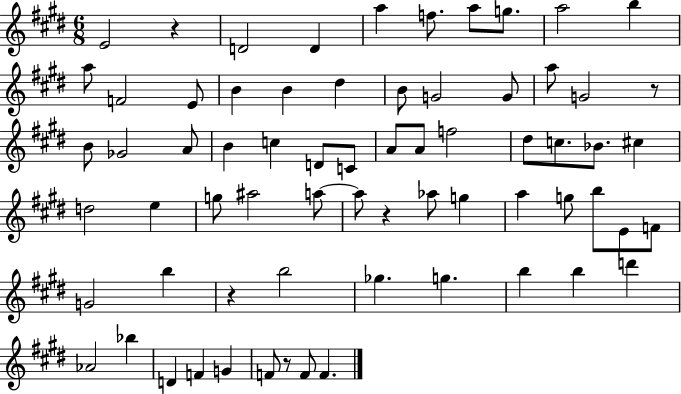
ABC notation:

X:1
T:
M:6/8
L:1/8
K:E
E4 z2 | =D4 =D2 | a2 =f3/2 a =g3/2 | a4 b2 |
a =F4 E | B2 B2 d2 | B =G4 =G | a =G4 z |
B _G4 A | B2 =c2 =D =C | A A =f4 | d =c3/2 _B3/2 ^c2 |
=d4 e2 | =g ^a4 =a- | a z2 _a =g2 | a2 =g b E =F |
=G4 b2 | z2 b4 | _g3 =g3 | b2 b2 =d'2 |
_A4 _b2 | =D2 =F2 =G2 | =F z =F =F3 |]